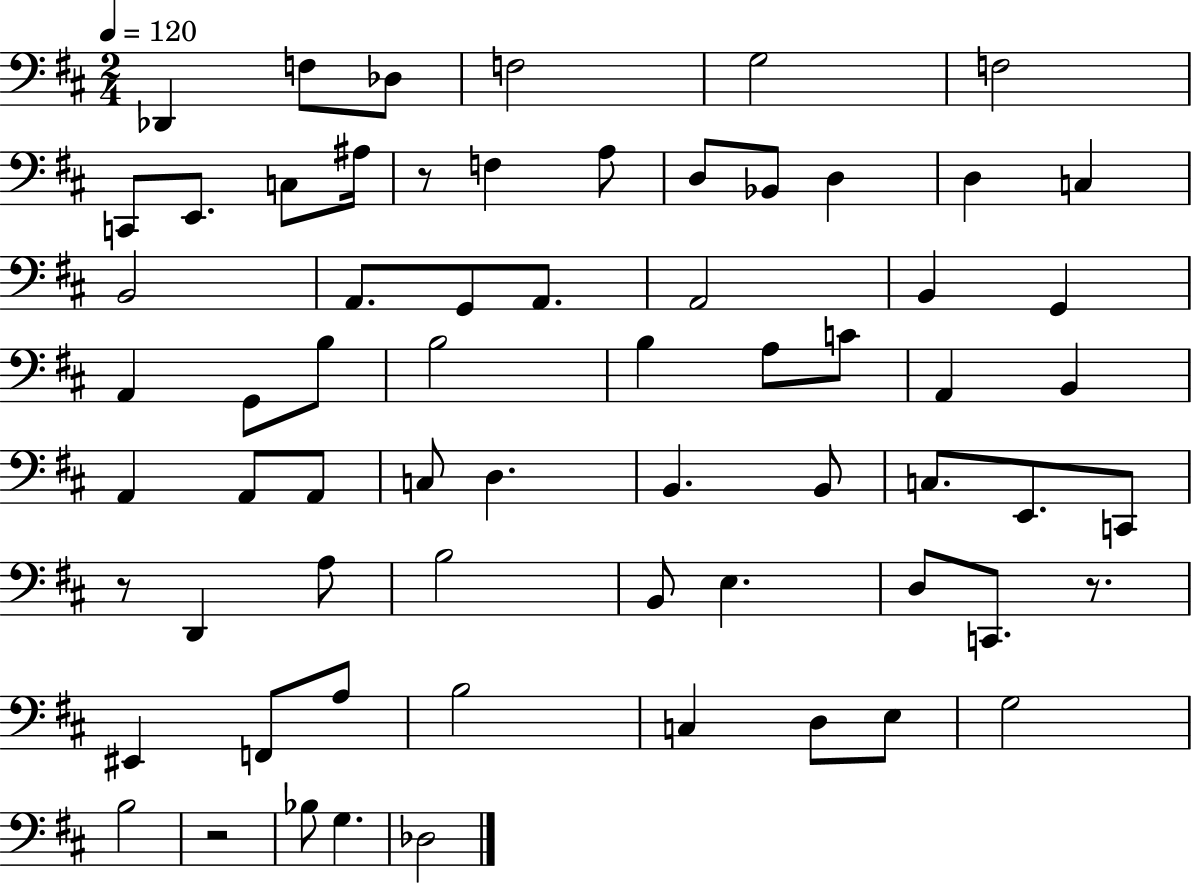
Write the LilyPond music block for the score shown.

{
  \clef bass
  \numericTimeSignature
  \time 2/4
  \key d \major
  \tempo 4 = 120
  des,4 f8 des8 | f2 | g2 | f2 | \break c,8 e,8. c8 ais16 | r8 f4 a8 | d8 bes,8 d4 | d4 c4 | \break b,2 | a,8. g,8 a,8. | a,2 | b,4 g,4 | \break a,4 g,8 b8 | b2 | b4 a8 c'8 | a,4 b,4 | \break a,4 a,8 a,8 | c8 d4. | b,4. b,8 | c8. e,8. c,8 | \break r8 d,4 a8 | b2 | b,8 e4. | d8 c,8. r8. | \break eis,4 f,8 a8 | b2 | c4 d8 e8 | g2 | \break b2 | r2 | bes8 g4. | des2 | \break \bar "|."
}